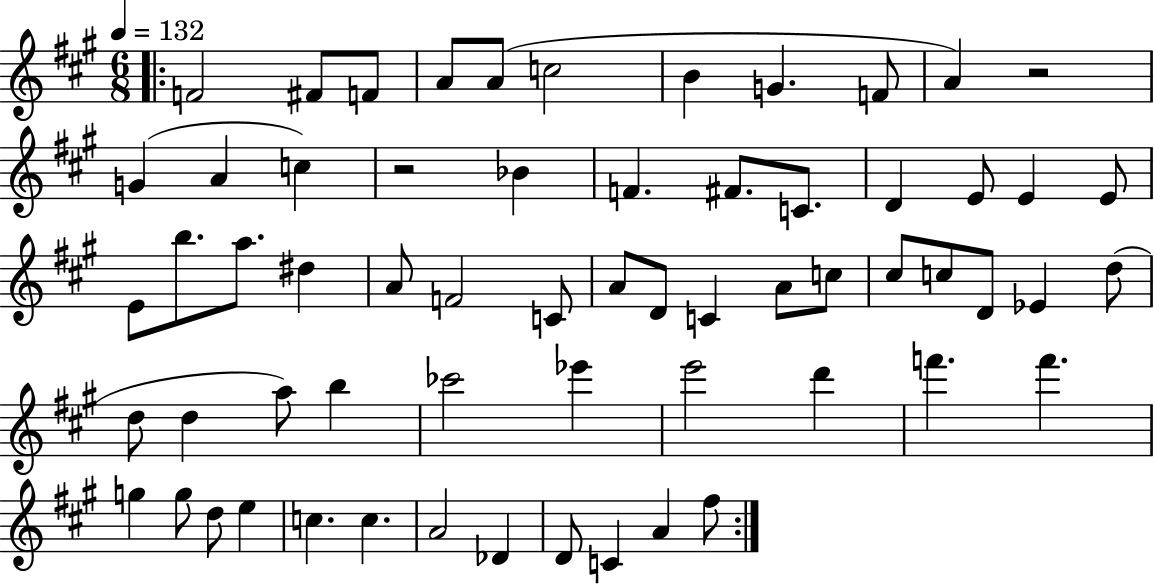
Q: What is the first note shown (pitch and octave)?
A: F4